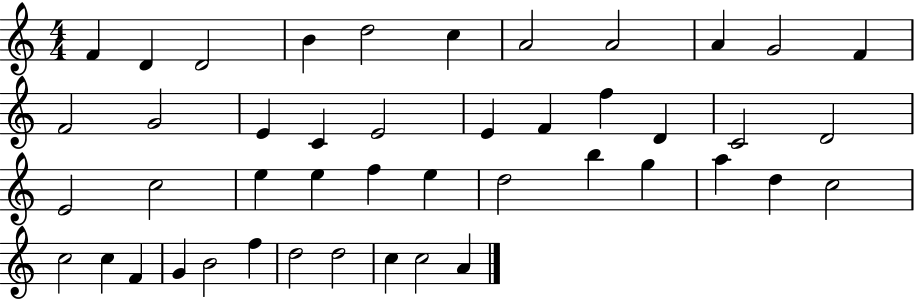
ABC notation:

X:1
T:
M:4/4
L:1/8
K:C
F2 D2 D4 | B2 d4 c2 | A4 A4 | A2 G4 F2 |
F4 G4 | E2 C2 E4 | E2 F2 f2 D2 | C4 D4 |
E4 c4 | e2 e2 f2 e2 | d4 b2 g2 | a2 d2 c4 |
c4 c2 F2 | G2 B4 f2 | d4 d4 | c2 c4 A2 |]